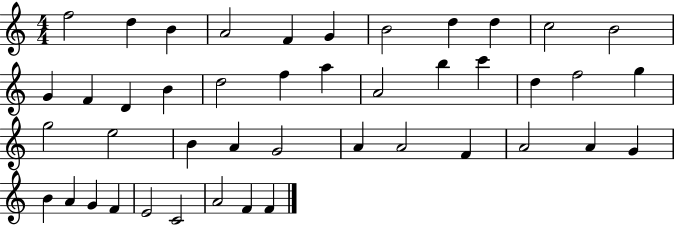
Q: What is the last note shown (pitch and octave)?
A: F4